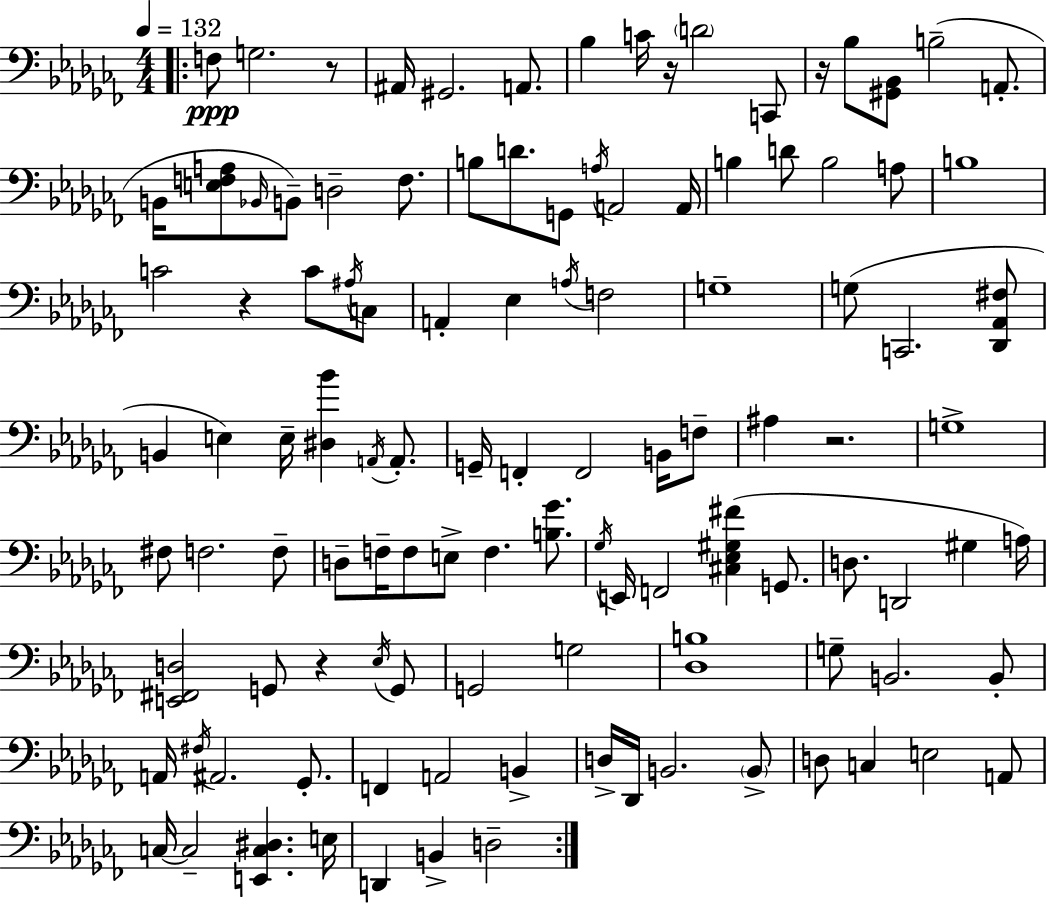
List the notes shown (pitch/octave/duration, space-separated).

F3/e G3/h. R/e A#2/s G#2/h. A2/e. Bb3/q C4/s R/s D4/h C2/e R/s Bb3/e [G#2,Bb2]/e B3/h A2/e. B2/s [E3,F3,A3]/e {Bb2/s} B2/e D3/h F3/e. B3/e D4/e. G2/e {A3/s} A2/h A2/s B3/q D4/e B3/h A3/e B3/w C4/h R/q C4/e {A#3/s} C3/e A2/q Eb3/q {A3/s} F3/h G3/w G3/e C2/h. [Db2,Ab2,F#3]/e B2/q E3/q E3/s [D#3,Bb4]/q {A2/s} A2/e. G2/s F2/q F2/h B2/s F3/e A#3/q R/h. G3/w F#3/e F3/h. F3/e D3/e F3/s F3/e E3/e F3/q. [B3,Gb4]/e. {Gb3/s} E2/s F2/h [C#3,Eb3,G#3,F#4]/q G2/e. D3/e. D2/h G#3/q A3/s [E2,F#2,D3]/h G2/e R/q {Eb3/s} G2/e G2/h G3/h [Db3,B3]/w G3/e B2/h. B2/e A2/s {F#3/s} A#2/h. Gb2/e. F2/q A2/h B2/q D3/s Db2/s B2/h. B2/e D3/e C3/q E3/h A2/e C3/s C3/h [E2,C3,D#3]/q. E3/s D2/q B2/q D3/h